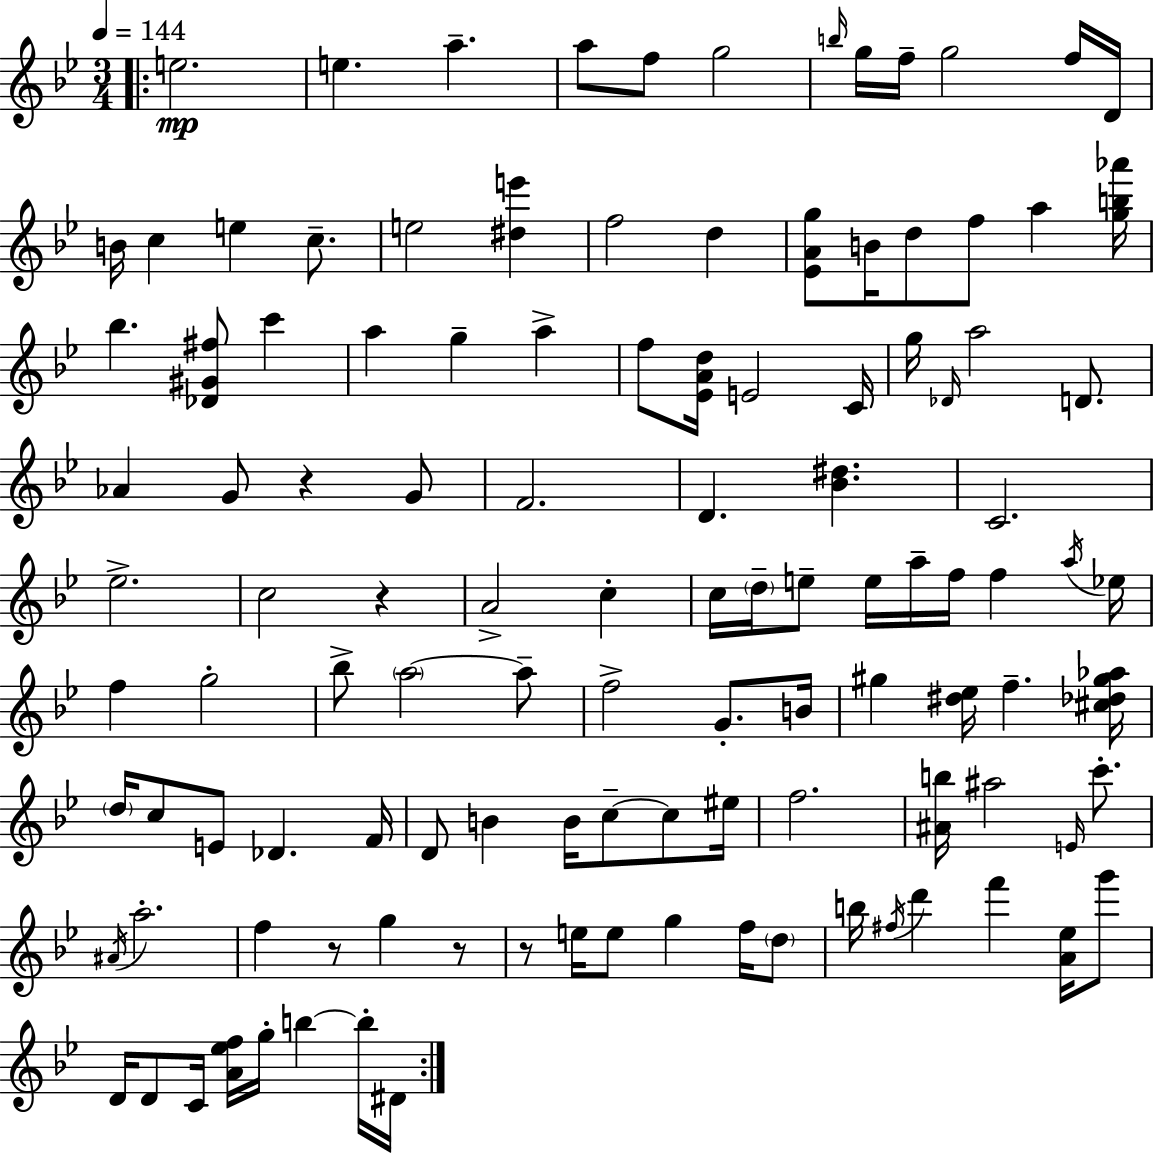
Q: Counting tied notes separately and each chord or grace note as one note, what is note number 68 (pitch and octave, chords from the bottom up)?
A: B4